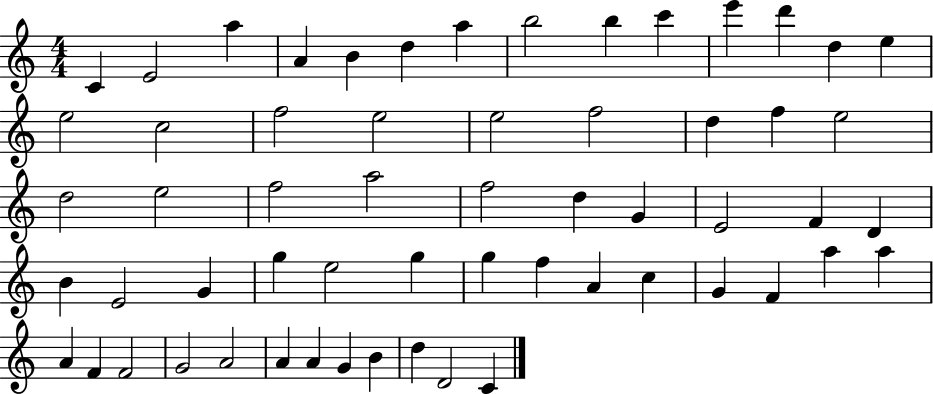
{
  \clef treble
  \numericTimeSignature
  \time 4/4
  \key c \major
  c'4 e'2 a''4 | a'4 b'4 d''4 a''4 | b''2 b''4 c'''4 | e'''4 d'''4 d''4 e''4 | \break e''2 c''2 | f''2 e''2 | e''2 f''2 | d''4 f''4 e''2 | \break d''2 e''2 | f''2 a''2 | f''2 d''4 g'4 | e'2 f'4 d'4 | \break b'4 e'2 g'4 | g''4 e''2 g''4 | g''4 f''4 a'4 c''4 | g'4 f'4 a''4 a''4 | \break a'4 f'4 f'2 | g'2 a'2 | a'4 a'4 g'4 b'4 | d''4 d'2 c'4 | \break \bar "|."
}